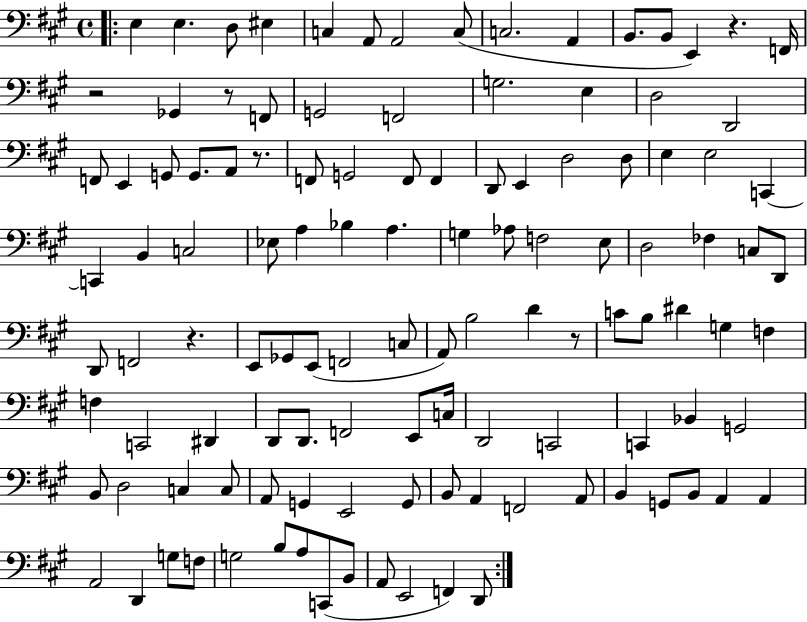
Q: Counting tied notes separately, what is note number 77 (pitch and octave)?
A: D2